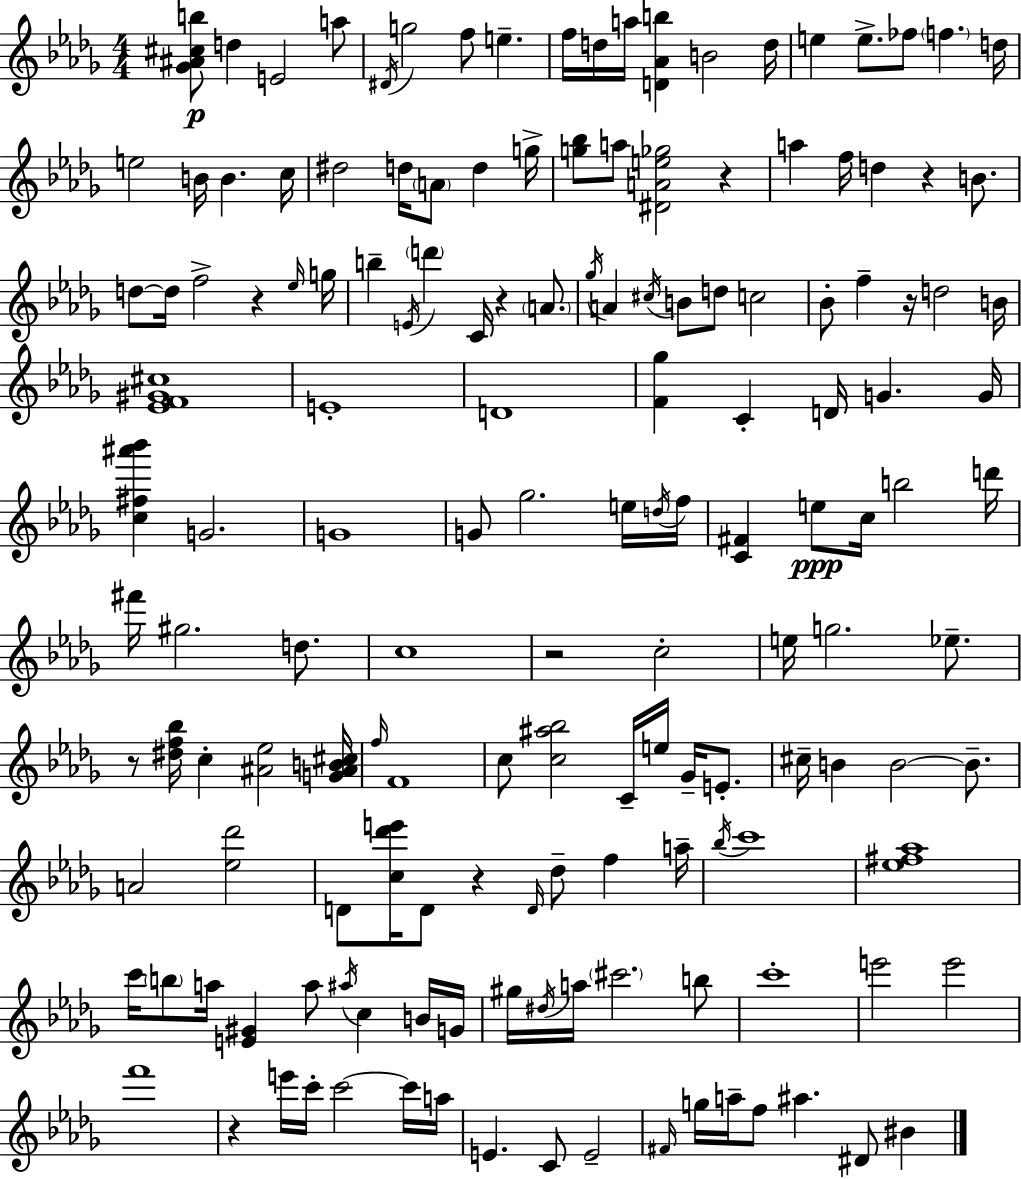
{
  \clef treble
  \numericTimeSignature
  \time 4/4
  \key bes \minor
  <ges' ais' cis'' b''>8\p d''4 e'2 a''8 | \acciaccatura { dis'16 } g''2 f''8 e''4.-- | f''16 d''16 a''16 <d' aes' b''>4 b'2 d''16 | e''4 e''8.-> fes''8 \parenthesize f''4. d''16 | \break e''2 b'16 b'4. c''16 | dis''2 d''16 \parenthesize a'8 d''4 g''16-> | <g'' bes''>8 a''8 <dis' a' e'' ges''>2 r4 | a''4 f''16 d''4 r4 b'8. | \break d''8~ d''16 f''2-> r4 \grace { ees''16 } g''16 | b''4-- \acciaccatura { e'16 } \parenthesize d'''4 c'16 r4 \parenthesize a'8. | \acciaccatura { ges''16 } a'4 \acciaccatura { cis''16 } b'8 d''8 c''2 | bes'8-. f''4-- r16 d''2 b'16 | \break <ees' f' gis' cis''>1 | e'1-. | d'1 | <f' ges''>4 c'4-. d'16 g'4. g'16 | \break <c'' fis'' ais''' bes'''>4 g'2. | g'1 | g'8 ges''2. e''16 \acciaccatura { d''16 } f''16 | <c' fis'>4 e''8\ppp c''16 b''2 d'''16 | \break fis'''16 gis''2. d''8. | c''1 | r2 c''2-. | e''16 g''2. ees''8.-- | \break r8 <dis'' f'' bes''>16 c''4-. <ais' ees''>2 <g' ais' b' cis''>16 | \grace { f''16 } f'1 | c''8 <c'' ais'' bes''>2 c'16-- e''16 ges'16-- e'8.-. | cis''16-- b'4 b'2~ b'8.-- | \break a'2 <ees'' des'''>2 | d'8 <c'' des''' e'''>16 d'8 r4 \grace { d'16 } des''8-- f''4 a''16-- | \acciaccatura { bes''16 } c'''1 | <ees'' fis'' aes''>1 | \break c'''16 \parenthesize b''8 a''16 <e' gis'>4 a''8 \acciaccatura { ais''16 } c''4 b'16 g'16 | gis''16 \acciaccatura { dis''16 } a''16 \parenthesize cis'''2. b''8 | c'''1-. | e'''2 e'''2 | \break f'''1 | r4 e'''16 c'''16-. c'''2~ c'''16 a''16 | e'4. c'8 e'2-- | \grace { fis'16 } g''16 a''16-- f''8 ais''4. dis'8 bis'4 | \break \bar "|."
}